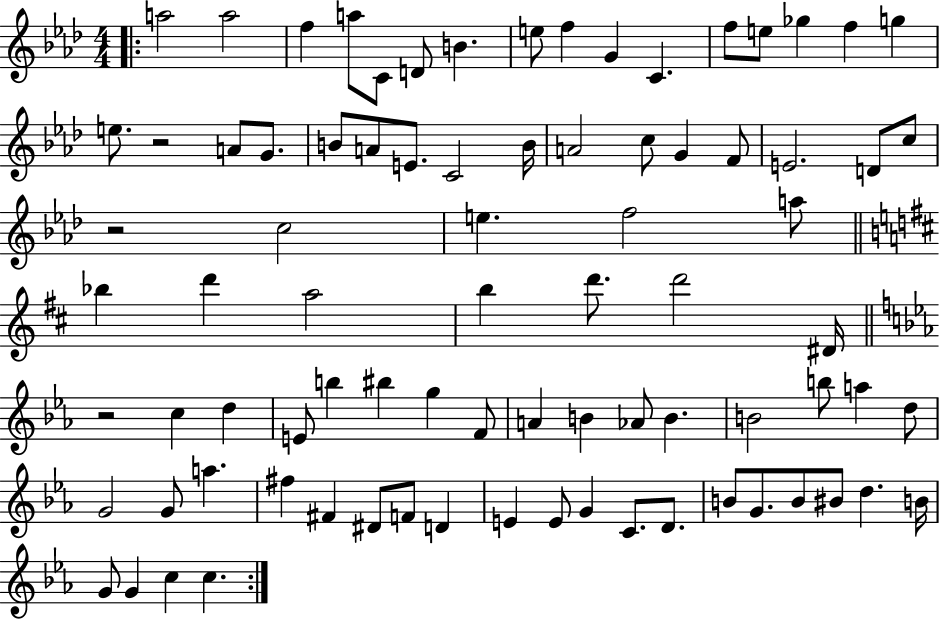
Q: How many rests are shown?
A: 3